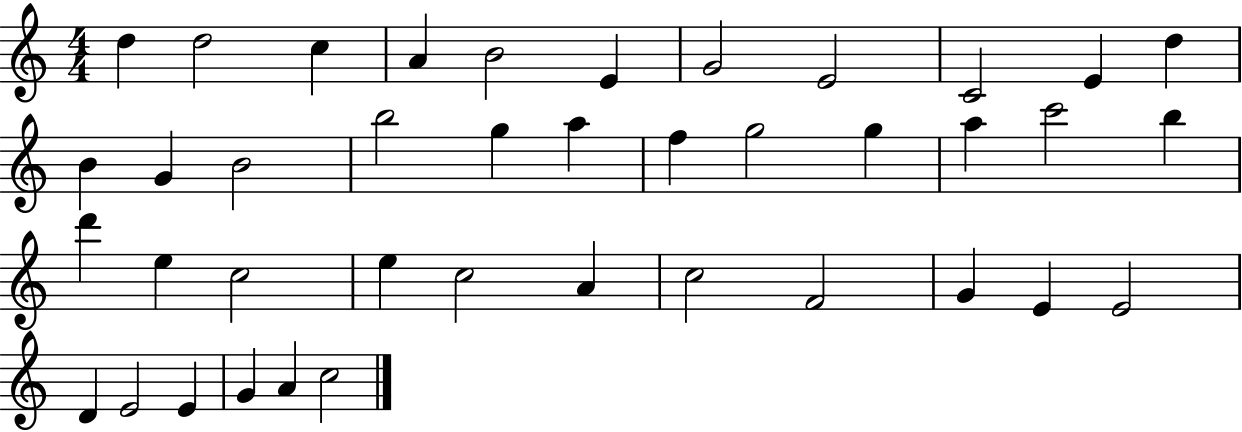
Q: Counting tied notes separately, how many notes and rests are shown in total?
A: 40